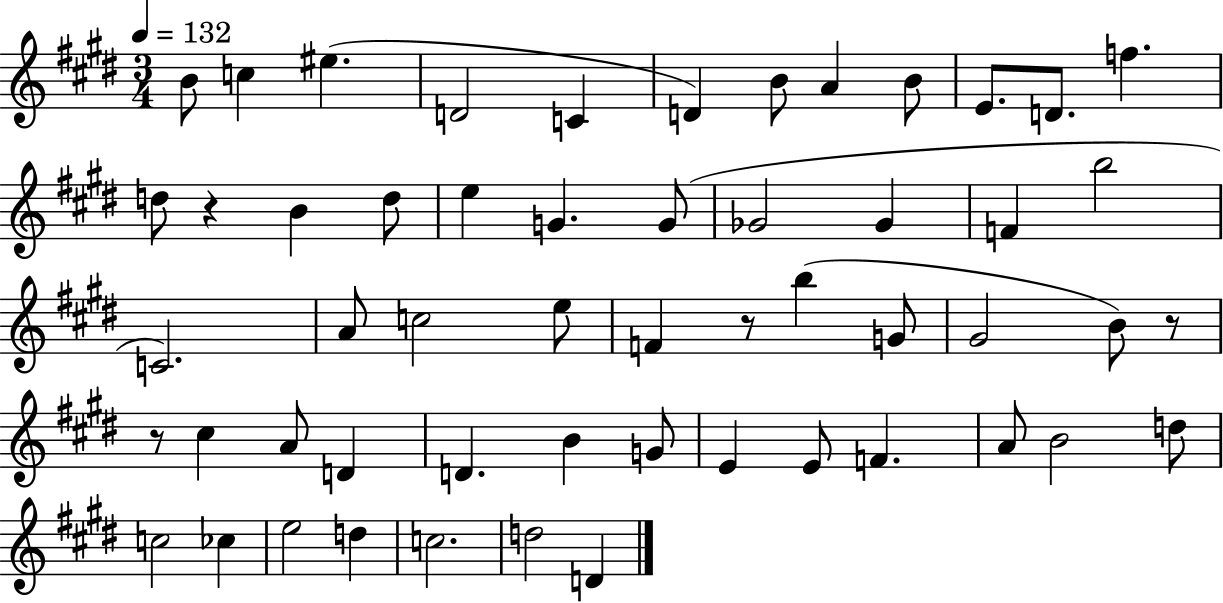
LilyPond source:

{
  \clef treble
  \numericTimeSignature
  \time 3/4
  \key e \major
  \tempo 4 = 132
  b'8 c''4 eis''4.( | d'2 c'4 | d'4) b'8 a'4 b'8 | e'8. d'8. f''4. | \break d''8 r4 b'4 d''8 | e''4 g'4. g'8( | ges'2 ges'4 | f'4 b''2 | \break c'2.) | a'8 c''2 e''8 | f'4 r8 b''4( g'8 | gis'2 b'8) r8 | \break r8 cis''4 a'8 d'4 | d'4. b'4 g'8 | e'4 e'8 f'4. | a'8 b'2 d''8 | \break c''2 ces''4 | e''2 d''4 | c''2. | d''2 d'4 | \break \bar "|."
}